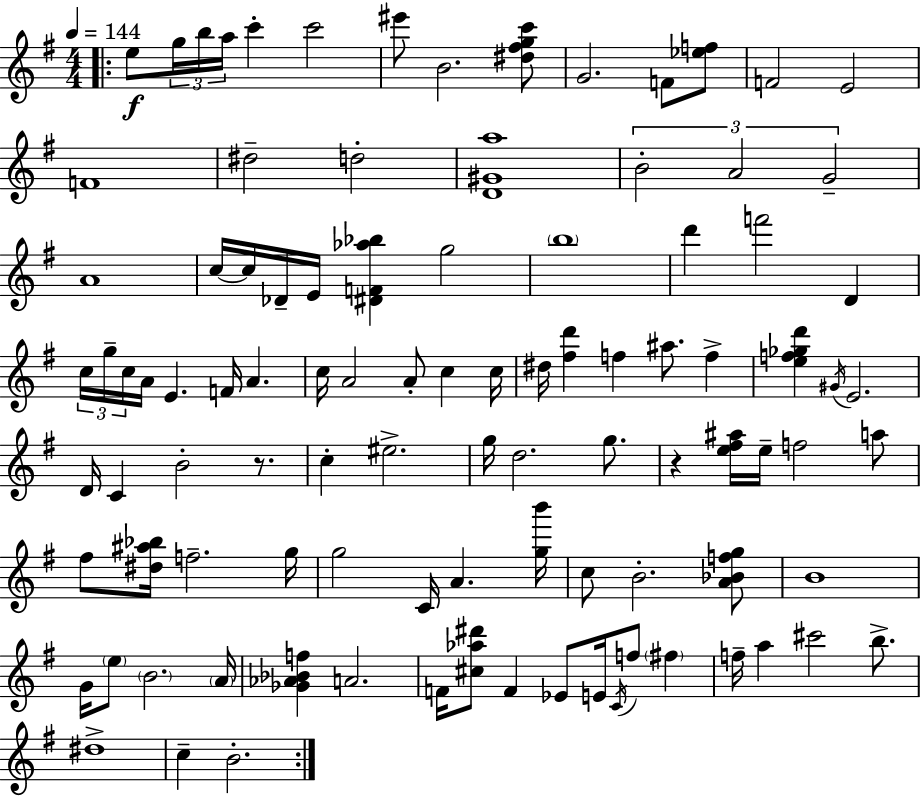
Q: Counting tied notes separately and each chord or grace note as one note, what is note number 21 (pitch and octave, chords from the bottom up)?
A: G4